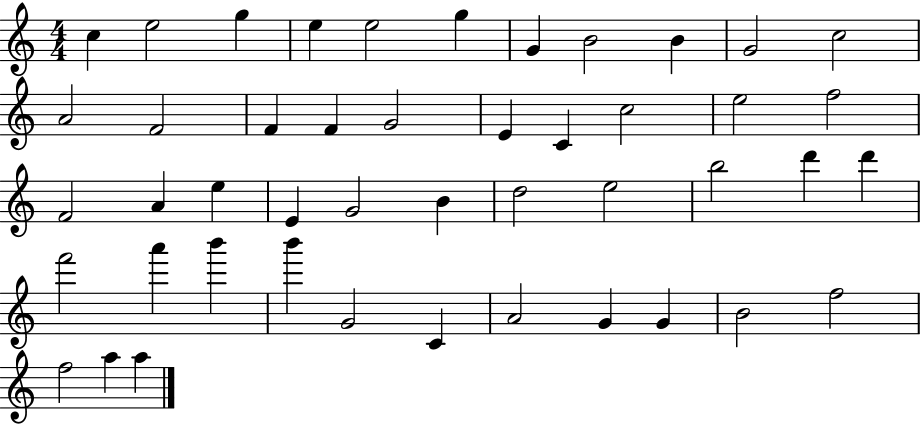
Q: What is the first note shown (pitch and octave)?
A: C5